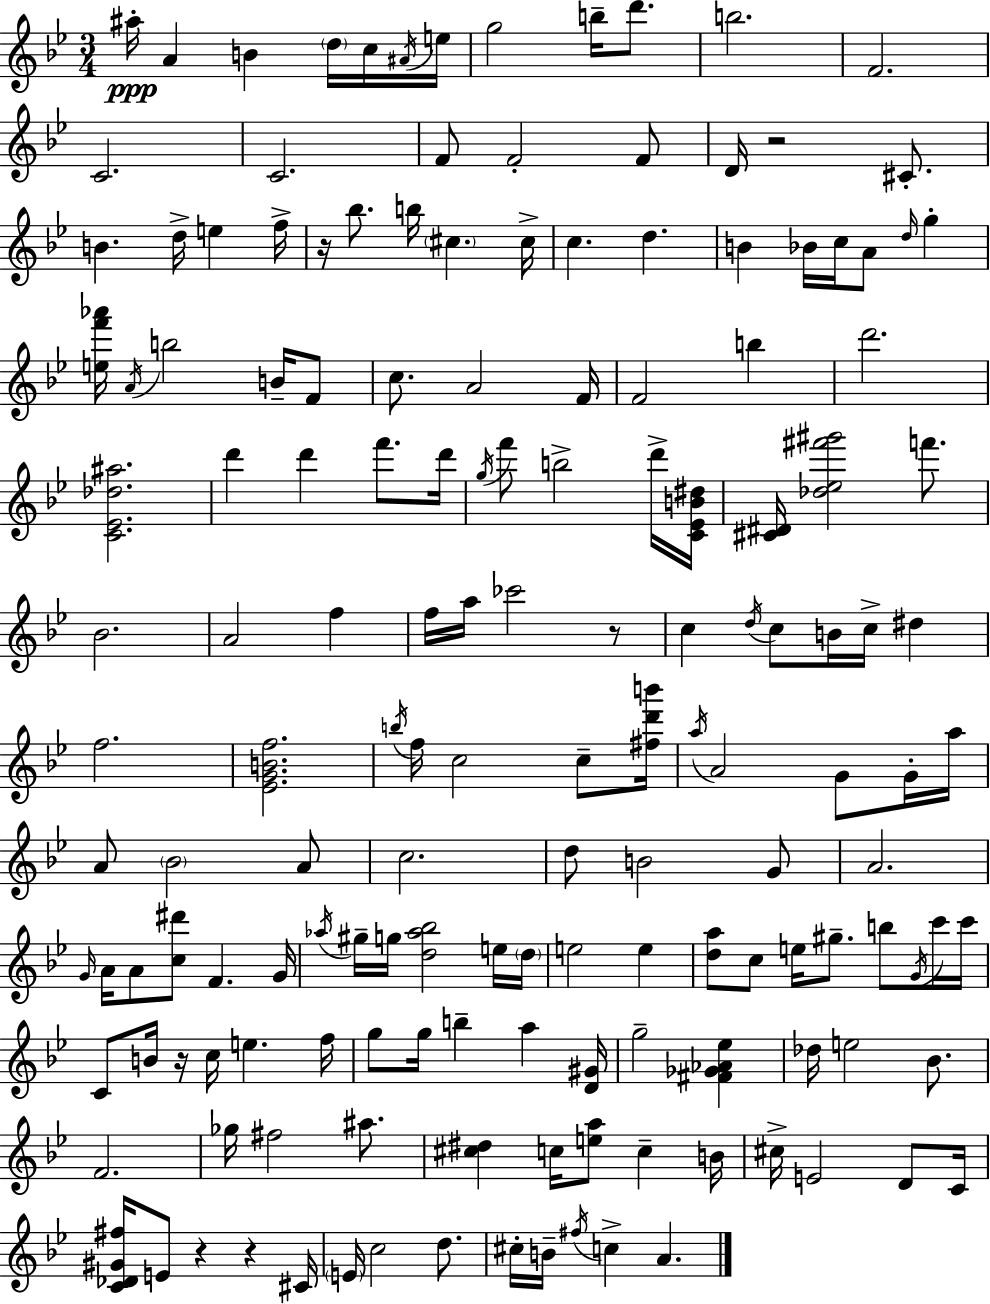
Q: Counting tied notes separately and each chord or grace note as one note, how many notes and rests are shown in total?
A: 158